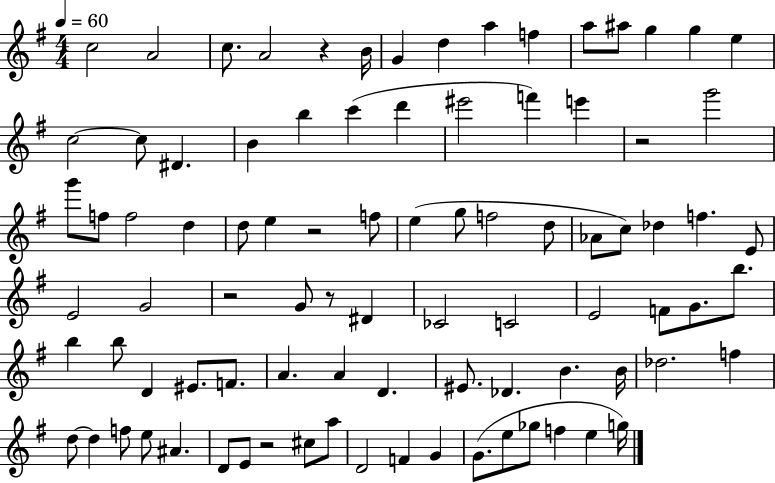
{
  \clef treble
  \numericTimeSignature
  \time 4/4
  \key g \major
  \tempo 4 = 60
  c''2 a'2 | c''8. a'2 r4 b'16 | g'4 d''4 a''4 f''4 | a''8 ais''8 g''4 g''4 e''4 | \break c''2~ c''8 dis'4. | b'4 b''4 c'''4( d'''4 | eis'''2 f'''4) e'''4 | r2 g'''2 | \break g'''8 f''8 f''2 d''4 | d''8 e''4 r2 f''8 | e''4( g''8 f''2 d''8 | aes'8 c''8) des''4 f''4. e'8 | \break e'2 g'2 | r2 g'8 r8 dis'4 | ces'2 c'2 | e'2 f'8 g'8. b''8. | \break b''4 b''8 d'4 eis'8. f'8. | a'4. a'4 d'4. | eis'8. des'4. b'4. b'16 | des''2. f''4 | \break d''8~ d''4 f''8 e''8 ais'4. | d'8 e'8 r2 cis''8 a''8 | d'2 f'4 g'4 | g'8.( e''8 ges''8 f''4 e''4 g''16) | \break \bar "|."
}